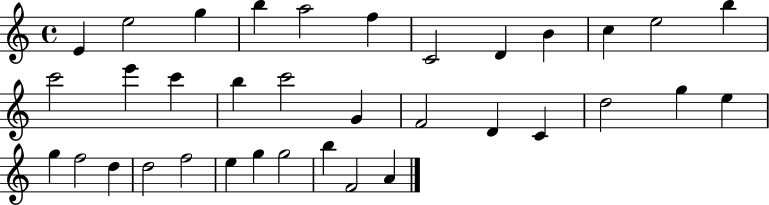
X:1
T:
M:C
L:1/8
K:C
E2 e4 g2 | b2 a4 f2 | C4 D2 B2 | c2 e4 b2 |
c'4 e'2 c'2 | b2 c'4 G2 | F4 D2 C2 | d4 g2 e2 |
g2 f4 d2 | d4 f4 | e2 g2 g4 | b2 F4 A2 |]